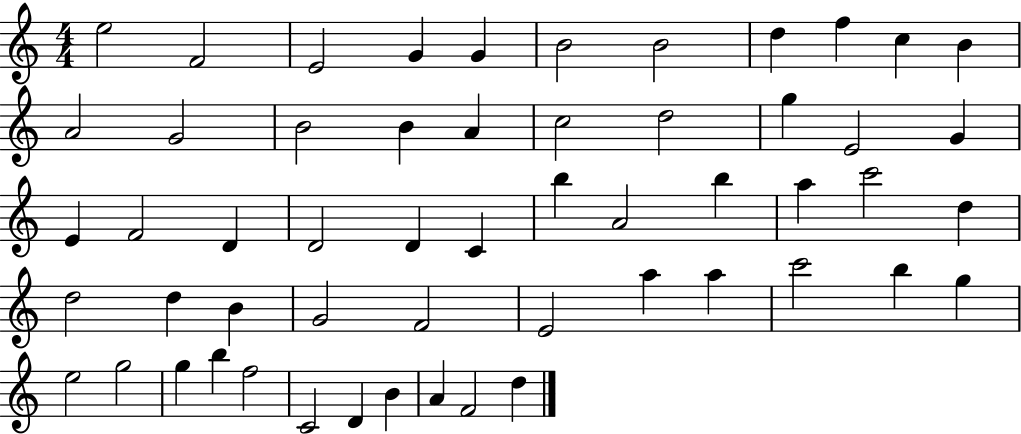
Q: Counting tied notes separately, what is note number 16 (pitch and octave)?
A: A4